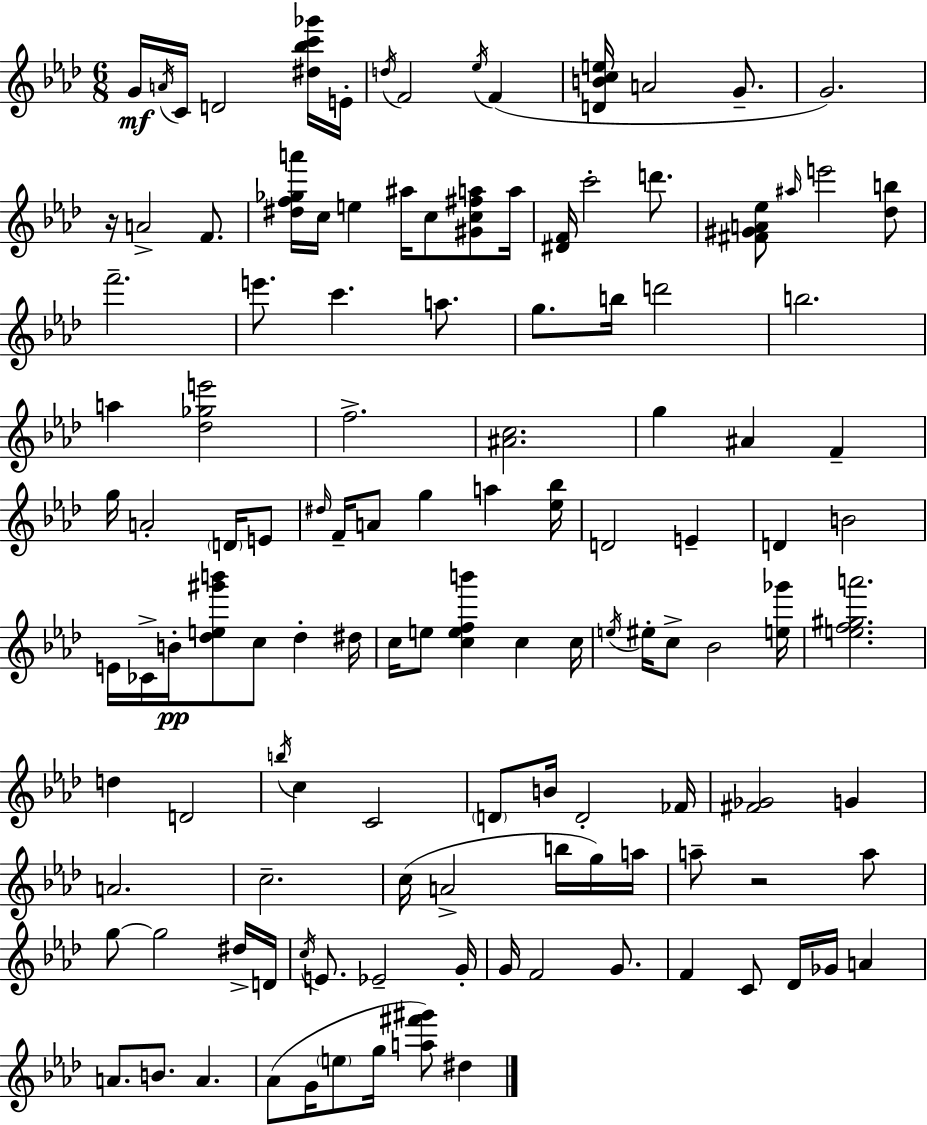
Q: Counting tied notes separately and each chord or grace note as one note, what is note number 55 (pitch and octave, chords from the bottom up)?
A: [Eb5,Bb5]